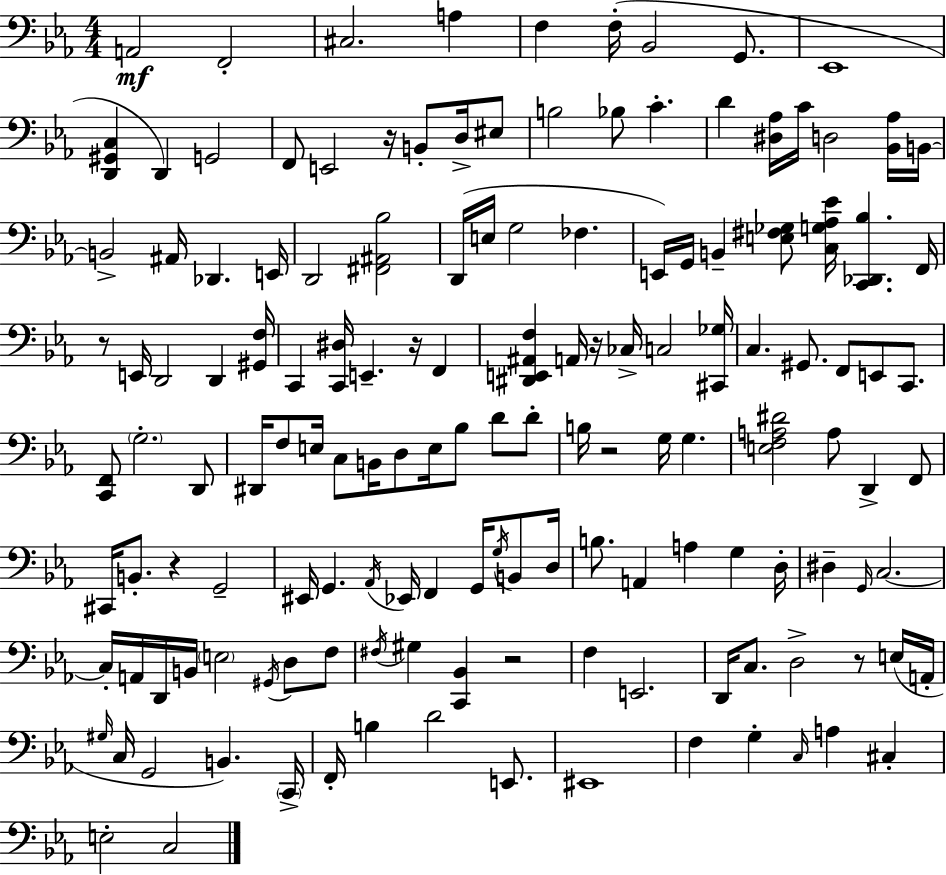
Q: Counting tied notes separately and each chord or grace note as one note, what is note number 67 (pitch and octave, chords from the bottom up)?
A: E3